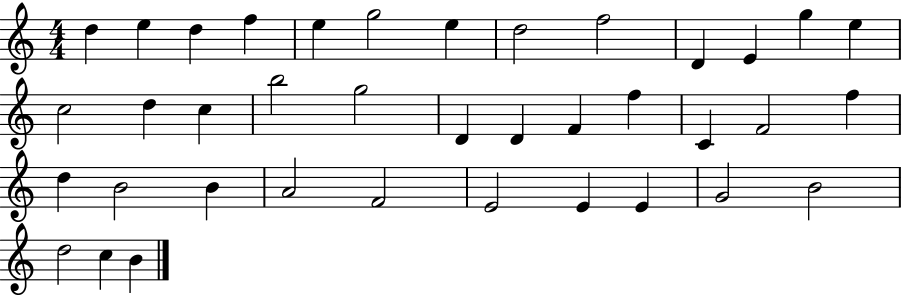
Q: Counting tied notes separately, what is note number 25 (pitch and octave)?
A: F5